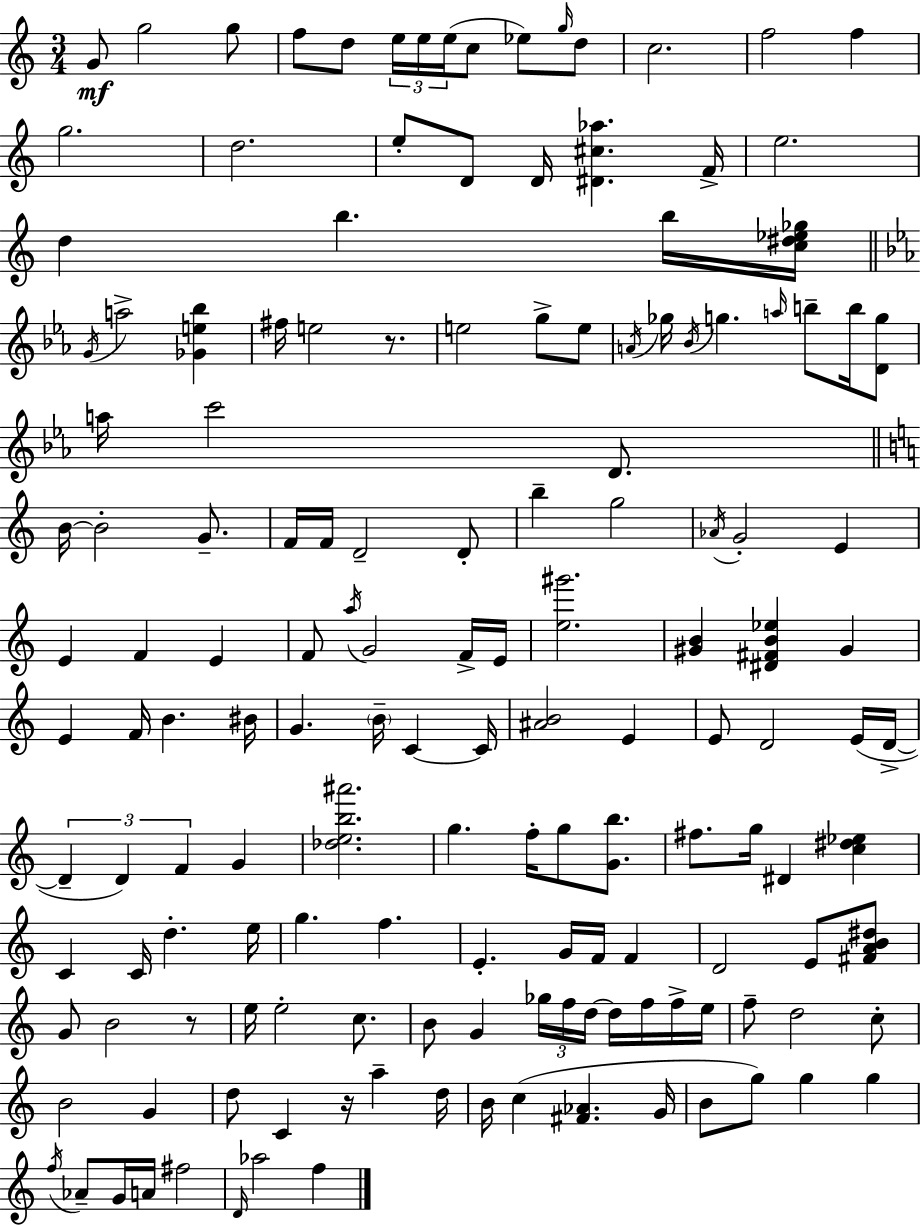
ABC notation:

X:1
T:
M:3/4
L:1/8
K:C
!mf!G g4 g | f d (3e/2 e/2 (e/2 c _e) {g/2} d | c6 | f4 f2 |
g6 | d6 | .e D D/2 [^D^c_a]3 !accent!F/2 | e6 |
d2 b3 b/2 [c^d_e_g]/2 ||
K:Eb
{/G/2} !accent!=a4 [_G=eb]2 | ^f/2 =e4 z3/2 | =e4 !accent!g =e | {/=A/2} _g/2 {/B/2} =g3 {=a/2} !tenuto!=b =b/2 [D=g] |
=a/2 c'4 D3/2 ||
K:C
B/2- .B4 !tenuto!G3/2 | F/2 F/2 !tenuto!D4 .D | !tenuto!b2 g4 | {/_A/2} .G4 E2 |
E2 F2 E2 | F {/a/2} G4 !accent!F/2 E/2 | [e^g']6 | [^GB]2 [^D^FB_e]2 ^G2 |
E2 F/2 B3 ^B/2 | G3 !tenuto!B/2 C2- C/2 | [^AB]4 E2 | E D4 (E/2 !accent!D/2- |
(3!tenuto!D2 D2) F2 G2 | [_deb^a']6 | g3 .f/2 g [Gb]3/2 | ^f3/2 g/2 ^D2 [c^d_e]2 |
C2 C/2 .d3 e/2 | g3 f3 | .E3 G/2 F/2 F2 | D4 E [^FAB^d] |
G B4 z | e/2 .e4 c3/2 | B G2 (3_g/2 f/2 d/2- d/2 f/2 !accent!f/2 e/2 | !tenuto!f d4 .c |
B4 G2 | d C2 z/2 !tenuto!a2 d/2 | B/2 (c2 [^F_A]3 G/2 | B g) g2 g2 |
{/f/2} !tenuto!_A G/2 =A/2 ^f4 | {D/2} _a4 f2 |]